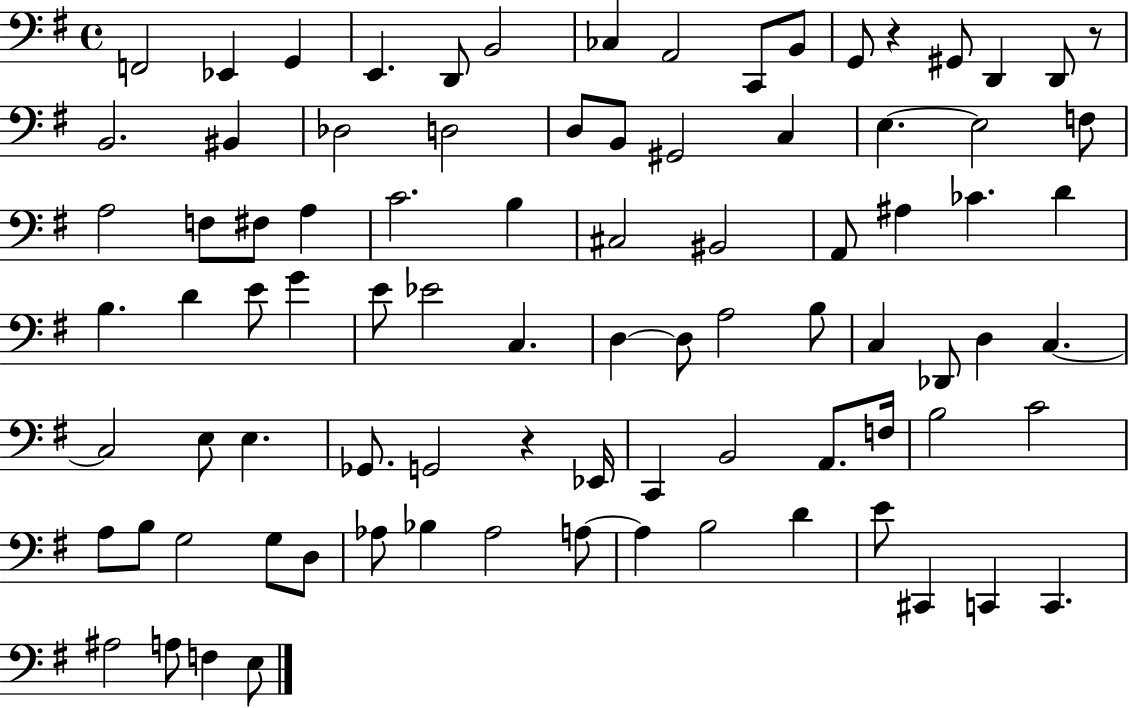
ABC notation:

X:1
T:
M:C
L:1/8
K:G clef=bass
=F,,4 _E,,2 G,,2 | E,,3 D,, B,,4 | _C,2 A,,4 =C,, B,, | G,, z2 ^G,, D,,2 D,, z |
B,,6 ^B,,2 | _D,4 =D,4 | D, B,, ^G,,4 C,2 | E,3- E,4 =F, |
A,4 =F, ^F, A,2 | C6 B,2 | ^C,4 ^B,,4 | A,, ^A,2 _C3 D2 |
B,3 D2 E G2 | E _E4 C,3 | D,2- D, A,4 B, | C,2 _D,, =D,2 C,3- |
C,4 E, E,3 | _G,,3/2 =G,,4 z2 _E,,/2 | C,,2 B,,4 A,,3/2 =F,/2 | B,4 C4 |
A, B, G,4 G, D, | _A, _B,2 _A,4 =A,- | A,2 B,4 D2 | E ^C,,2 =C,,2 =C,,3 |
^A,4 =A, =F,2 E, |]